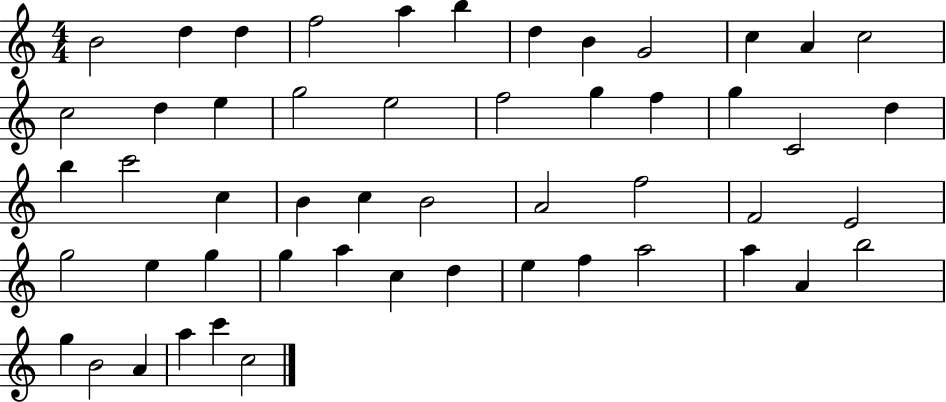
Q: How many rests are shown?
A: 0